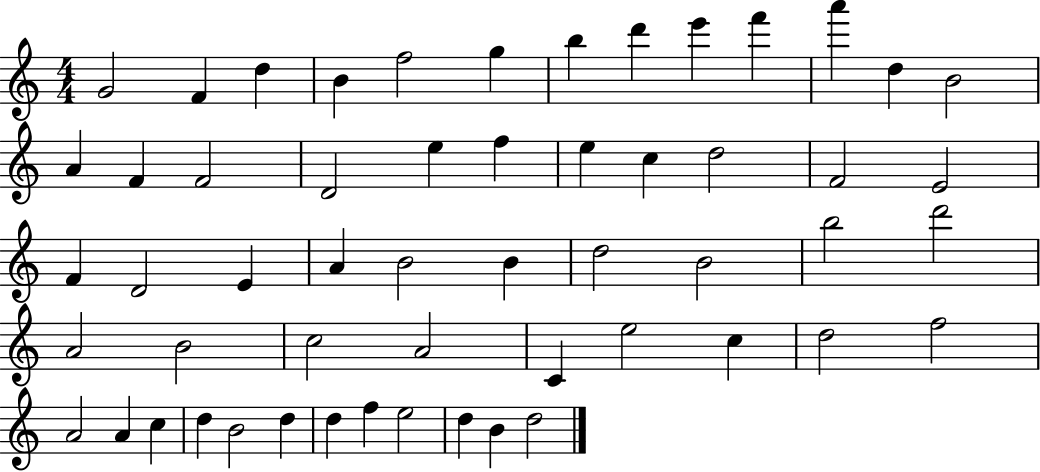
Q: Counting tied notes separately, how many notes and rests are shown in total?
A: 55